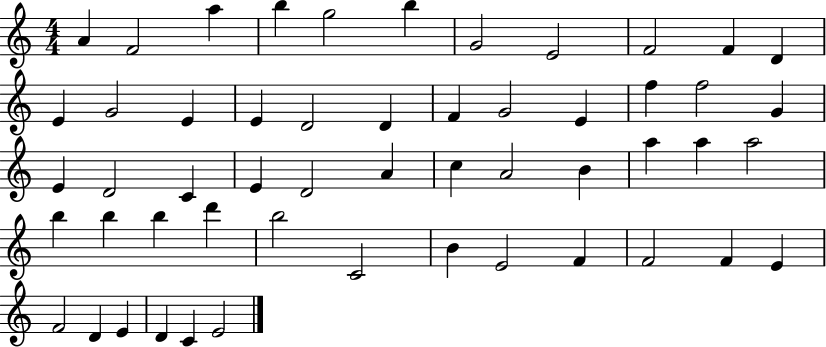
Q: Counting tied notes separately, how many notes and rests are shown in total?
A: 53